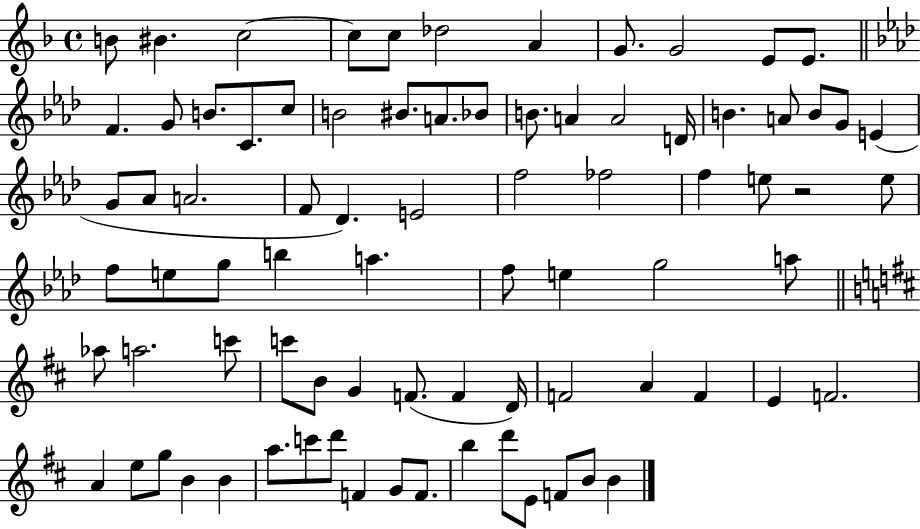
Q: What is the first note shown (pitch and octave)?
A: B4